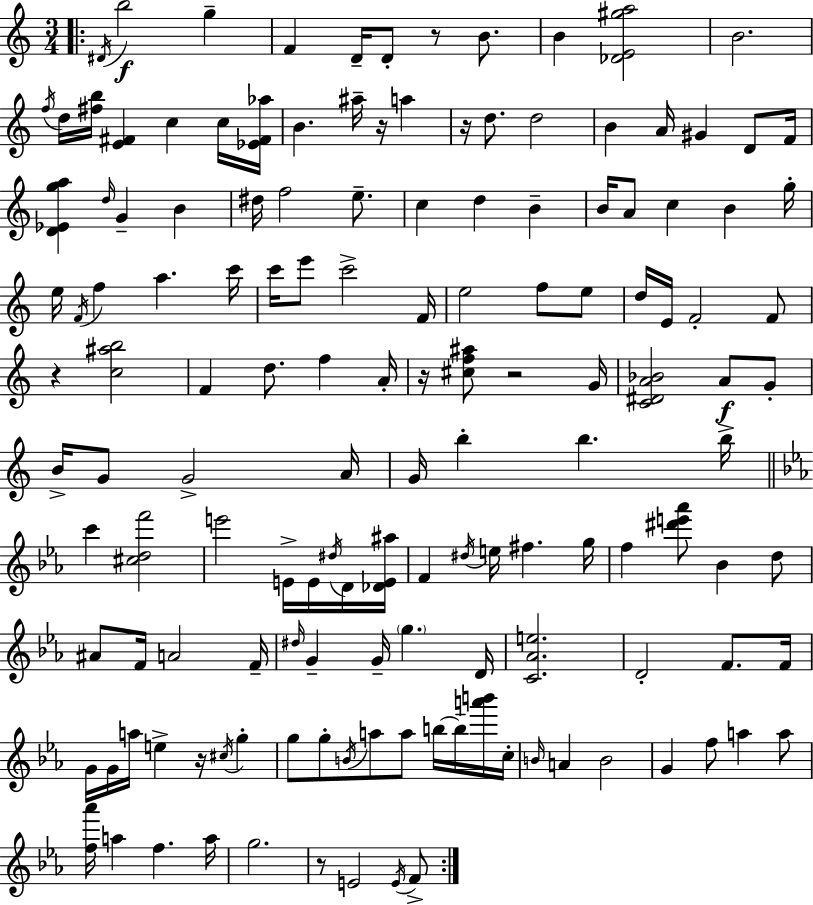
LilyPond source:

{
  \clef treble
  \numericTimeSignature
  \time 3/4
  \key a \minor
  \repeat volta 2 { \bar ".|:" \acciaccatura { dis'16 }\f b''2 g''4-- | f'4 d'16-- d'8-. r8 b'8. | b'4 <des' e' gis'' a''>2 | b'2. | \break \acciaccatura { f''16 } d''16 <fis'' b''>16 <e' fis'>4 c''4 c''16 <ees' fis' aes''>16 | b'4. ais''16-- r16 a''4 | r16 d''8. d''2 | b'4 a'16 gis'4 d'8 f'16 | \break <d' ees' g'' a''>4 \grace { d''16 } g'4-- b'4 | dis''16 f''2 e''8.-- | c''4 d''4 b'4-- | b'16 a'8 c''4 b'4 g''16-. | \break e''16 \acciaccatura { f'16 } f''4 a''4. c'''16 | c'''16 e'''8 c'''2-> f'16 | e''2 f''8 e''8 | d''16 e'16 f'2-. f'8 | \break r4 <c'' ais'' b''>2 | f'4 d''8. f''4 a'16-. | r16 <cis'' f'' ais''>8 r2 g'16 | <c' dis' a' bes'>2 a'8\f g'8-. | \break b'16-> g'8 g'2-> a'16 | g'16 b''4-. b''4. b''16-> | \bar "||" \break \key ees \major c'''4 <cis'' d'' f'''>2 | e'''2 e'16-> e'16 \acciaccatura { dis''16 } d'16 <des' e' ais''>16 | f'4 \acciaccatura { dis''16 } e''16 fis''4. g''16 | f''4 <dis''' e''' aes'''>8 bes'4 d''8 | \break ais'8 f'16 a'2 f'16-- | \grace { dis''16 } g'4-- g'16-- \parenthesize g''4. d'16 | <c' aes' e''>2. | d'2-. f'8. f'16 | \break g'16 g'16 a''16 e''4-> r16 \acciaccatura { cis''16 } g''4-. | g''8 g''8-. \acciaccatura { b'16 } a''8 a''8 b''16~ b''16-- <a''' b'''>16 c''16-. | \grace { b'16 } a'4 b'2 | g'4 f''8 a''4 a''8 | \break <f'' aes'''>16 a''4 f''4. a''16 | g''2. | r8 e'2 \acciaccatura { e'16 } f'8-> | }
}